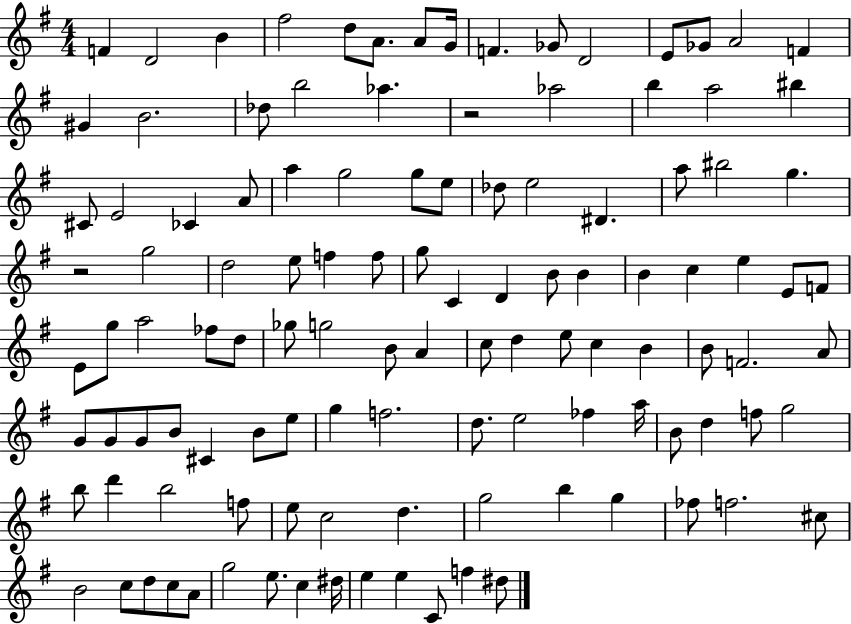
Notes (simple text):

F4/q D4/h B4/q F#5/h D5/e A4/e. A4/e G4/s F4/q. Gb4/e D4/h E4/e Gb4/e A4/h F4/q G#4/q B4/h. Db5/e B5/h Ab5/q. R/h Ab5/h B5/q A5/h B#5/q C#4/e E4/h Cb4/q A4/e A5/q G5/h G5/e E5/e Db5/e E5/h D#4/q. A5/e B#5/h G5/q. R/h G5/h D5/h E5/e F5/q F5/e G5/e C4/q D4/q B4/e B4/q B4/q C5/q E5/q E4/e F4/e E4/e G5/e A5/h Fb5/e D5/e Gb5/e G5/h B4/e A4/q C5/e D5/q E5/e C5/q B4/q B4/e F4/h. A4/e G4/e G4/e G4/e B4/e C#4/q B4/e E5/e G5/q F5/h. D5/e. E5/h Fb5/q A5/s B4/e D5/q F5/e G5/h B5/e D6/q B5/h F5/e E5/e C5/h D5/q. G5/h B5/q G5/q Fb5/e F5/h. C#5/e B4/h C5/e D5/e C5/e A4/e G5/h E5/e. C5/q D#5/s E5/q E5/q C4/e F5/q D#5/e